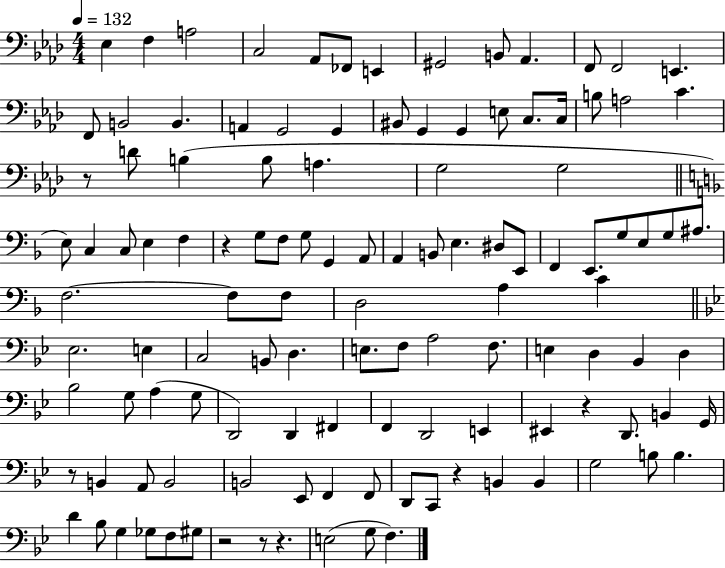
{
  \clef bass
  \numericTimeSignature
  \time 4/4
  \key aes \major
  \tempo 4 = 132
  ees4 f4 a2 | c2 aes,8 fes,8 e,4 | gis,2 b,8 aes,4. | f,8 f,2 e,4. | \break f,8 b,2 b,4. | a,4 g,2 g,4 | bis,8 g,4 g,4 e8 c8. c16 | b8 a2 c'4. | \break r8 d'8 b4( b8 a4. | g2 g2 | \bar "||" \break \key f \major e8) c4 c8 e4 f4 | r4 g8 f8 g8 g,4 a,8 | a,4 b,8 e4. dis8 e,8 | f,4 e,8. g8 e8 g8 ais8. | \break f2.~ f8 f8 | d2 a4 c'4 | \bar "||" \break \key g \minor ees2. e4 | c2 b,8 d4. | e8. f8 a2 f8. | e4 d4 bes,4 d4 | \break bes2 g8 a4( g8 | d,2) d,4 fis,4 | f,4 d,2 e,4 | eis,4 r4 d,8. b,4 g,16 | \break r8 b,4 a,8 b,2 | b,2 ees,8 f,4 f,8 | d,8 c,8 r4 b,4 b,4 | g2 b8 b4. | \break d'4 bes8 g4 ges8 f8 gis8 | r2 r8 r4. | e2( g8 f4.) | \bar "|."
}